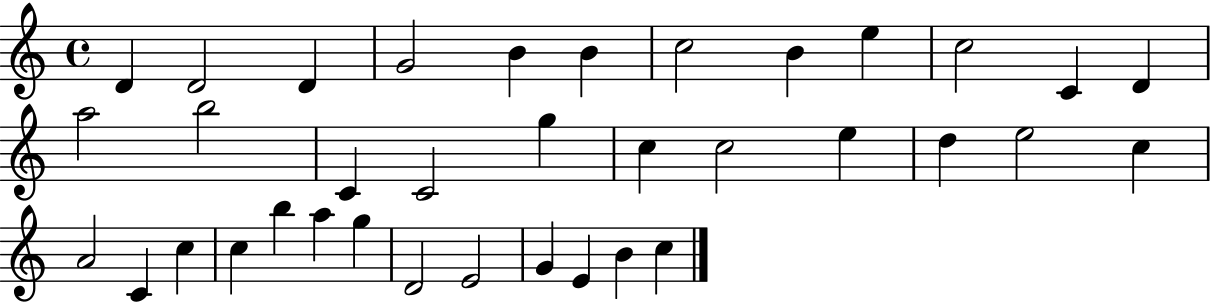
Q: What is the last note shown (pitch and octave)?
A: C5